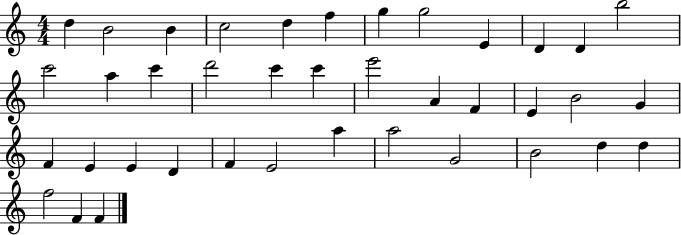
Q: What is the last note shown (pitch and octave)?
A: F4